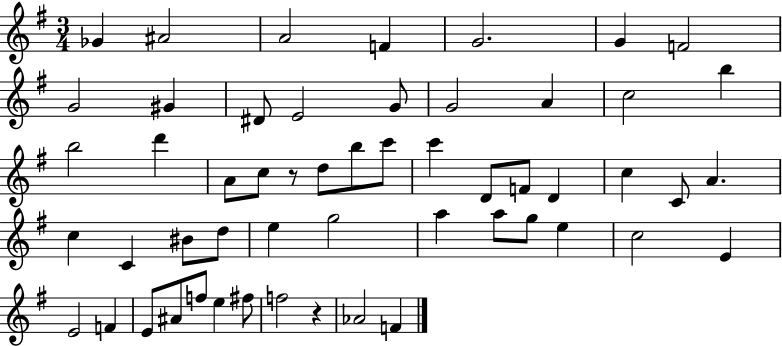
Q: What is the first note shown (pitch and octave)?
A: Gb4